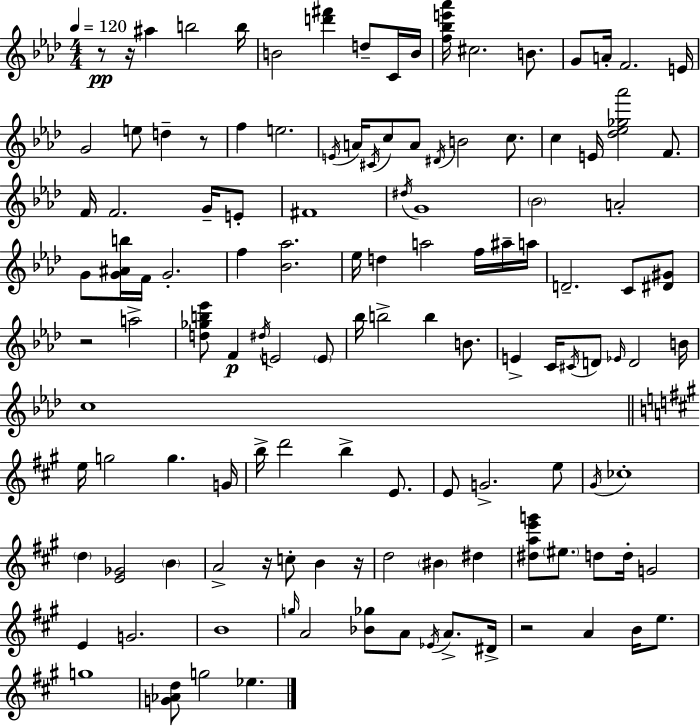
X:1
T:
M:4/4
L:1/8
Q:1/4=120
K:Fm
!pp!z z/2 ^a2 =b4 =b/2 | =B4 [=d'^f']2 !tenuto!=d C/2 =B/2 | [fb=e'a']/2 ^c6 =B3/2 | G .=A/2 F6 =E/2 |
G4 =e !tenuto!=d2 z | f2 =e6 | {/=E/2} =A/2 {/^C/2} =c =A {/^D/2} =B4 =c3/2 | c2 =E/2 [d_e_ga']4 F3/2 |
F/2 F6 !tenuto!G/2 .=E | ^F8 | {/^d/2} G8 | B4 .=A4 |
G [G^A=b]/2 F/2 .G6 | f2 [Ba]6 | e/2 =d2 =a4 f/2 !tenuto!^a/2 =a/2 | !tenuto!=D6 C [^D^G] |
z4 !accent!=a4 | [=d_g=be'] !p!F2 {/^d/2} =E4 =E | b/2 !accent!=b4 =b2 =B3/2 | !accent!=E2 C/2 {/^C/2} =D {_E/2} =D4 =B/2 |
c8 ||
K:A
e/2 =g4 =g3 =G/2 | !accent!b/2 d'4 !accent!b2 E3/2 | E !accent!=G6 e | {/G/2} ._c8 |
d2 [E_G]4 B2 | !accent!A4 z/2 .=c B2 z/2 | d4 ^B2 ^d2 | [^dae'=g'] ^e3/2 =d .=d/2 =G4 |
E2 =G6 | B8 | {=g/2} A4 [_B_g] A {/_E/2} !accent!A3/2 !accent!^D/2 | z4 A2 B/2 e3/2 |
=g8 | [=G_Ad] =g4 _e3 |]